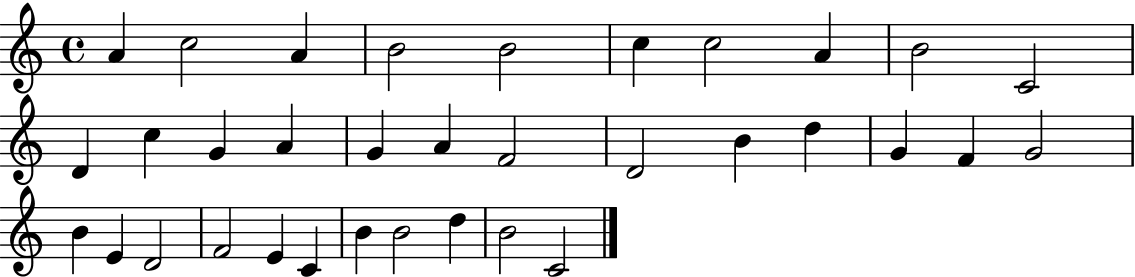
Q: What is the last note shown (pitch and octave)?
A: C4